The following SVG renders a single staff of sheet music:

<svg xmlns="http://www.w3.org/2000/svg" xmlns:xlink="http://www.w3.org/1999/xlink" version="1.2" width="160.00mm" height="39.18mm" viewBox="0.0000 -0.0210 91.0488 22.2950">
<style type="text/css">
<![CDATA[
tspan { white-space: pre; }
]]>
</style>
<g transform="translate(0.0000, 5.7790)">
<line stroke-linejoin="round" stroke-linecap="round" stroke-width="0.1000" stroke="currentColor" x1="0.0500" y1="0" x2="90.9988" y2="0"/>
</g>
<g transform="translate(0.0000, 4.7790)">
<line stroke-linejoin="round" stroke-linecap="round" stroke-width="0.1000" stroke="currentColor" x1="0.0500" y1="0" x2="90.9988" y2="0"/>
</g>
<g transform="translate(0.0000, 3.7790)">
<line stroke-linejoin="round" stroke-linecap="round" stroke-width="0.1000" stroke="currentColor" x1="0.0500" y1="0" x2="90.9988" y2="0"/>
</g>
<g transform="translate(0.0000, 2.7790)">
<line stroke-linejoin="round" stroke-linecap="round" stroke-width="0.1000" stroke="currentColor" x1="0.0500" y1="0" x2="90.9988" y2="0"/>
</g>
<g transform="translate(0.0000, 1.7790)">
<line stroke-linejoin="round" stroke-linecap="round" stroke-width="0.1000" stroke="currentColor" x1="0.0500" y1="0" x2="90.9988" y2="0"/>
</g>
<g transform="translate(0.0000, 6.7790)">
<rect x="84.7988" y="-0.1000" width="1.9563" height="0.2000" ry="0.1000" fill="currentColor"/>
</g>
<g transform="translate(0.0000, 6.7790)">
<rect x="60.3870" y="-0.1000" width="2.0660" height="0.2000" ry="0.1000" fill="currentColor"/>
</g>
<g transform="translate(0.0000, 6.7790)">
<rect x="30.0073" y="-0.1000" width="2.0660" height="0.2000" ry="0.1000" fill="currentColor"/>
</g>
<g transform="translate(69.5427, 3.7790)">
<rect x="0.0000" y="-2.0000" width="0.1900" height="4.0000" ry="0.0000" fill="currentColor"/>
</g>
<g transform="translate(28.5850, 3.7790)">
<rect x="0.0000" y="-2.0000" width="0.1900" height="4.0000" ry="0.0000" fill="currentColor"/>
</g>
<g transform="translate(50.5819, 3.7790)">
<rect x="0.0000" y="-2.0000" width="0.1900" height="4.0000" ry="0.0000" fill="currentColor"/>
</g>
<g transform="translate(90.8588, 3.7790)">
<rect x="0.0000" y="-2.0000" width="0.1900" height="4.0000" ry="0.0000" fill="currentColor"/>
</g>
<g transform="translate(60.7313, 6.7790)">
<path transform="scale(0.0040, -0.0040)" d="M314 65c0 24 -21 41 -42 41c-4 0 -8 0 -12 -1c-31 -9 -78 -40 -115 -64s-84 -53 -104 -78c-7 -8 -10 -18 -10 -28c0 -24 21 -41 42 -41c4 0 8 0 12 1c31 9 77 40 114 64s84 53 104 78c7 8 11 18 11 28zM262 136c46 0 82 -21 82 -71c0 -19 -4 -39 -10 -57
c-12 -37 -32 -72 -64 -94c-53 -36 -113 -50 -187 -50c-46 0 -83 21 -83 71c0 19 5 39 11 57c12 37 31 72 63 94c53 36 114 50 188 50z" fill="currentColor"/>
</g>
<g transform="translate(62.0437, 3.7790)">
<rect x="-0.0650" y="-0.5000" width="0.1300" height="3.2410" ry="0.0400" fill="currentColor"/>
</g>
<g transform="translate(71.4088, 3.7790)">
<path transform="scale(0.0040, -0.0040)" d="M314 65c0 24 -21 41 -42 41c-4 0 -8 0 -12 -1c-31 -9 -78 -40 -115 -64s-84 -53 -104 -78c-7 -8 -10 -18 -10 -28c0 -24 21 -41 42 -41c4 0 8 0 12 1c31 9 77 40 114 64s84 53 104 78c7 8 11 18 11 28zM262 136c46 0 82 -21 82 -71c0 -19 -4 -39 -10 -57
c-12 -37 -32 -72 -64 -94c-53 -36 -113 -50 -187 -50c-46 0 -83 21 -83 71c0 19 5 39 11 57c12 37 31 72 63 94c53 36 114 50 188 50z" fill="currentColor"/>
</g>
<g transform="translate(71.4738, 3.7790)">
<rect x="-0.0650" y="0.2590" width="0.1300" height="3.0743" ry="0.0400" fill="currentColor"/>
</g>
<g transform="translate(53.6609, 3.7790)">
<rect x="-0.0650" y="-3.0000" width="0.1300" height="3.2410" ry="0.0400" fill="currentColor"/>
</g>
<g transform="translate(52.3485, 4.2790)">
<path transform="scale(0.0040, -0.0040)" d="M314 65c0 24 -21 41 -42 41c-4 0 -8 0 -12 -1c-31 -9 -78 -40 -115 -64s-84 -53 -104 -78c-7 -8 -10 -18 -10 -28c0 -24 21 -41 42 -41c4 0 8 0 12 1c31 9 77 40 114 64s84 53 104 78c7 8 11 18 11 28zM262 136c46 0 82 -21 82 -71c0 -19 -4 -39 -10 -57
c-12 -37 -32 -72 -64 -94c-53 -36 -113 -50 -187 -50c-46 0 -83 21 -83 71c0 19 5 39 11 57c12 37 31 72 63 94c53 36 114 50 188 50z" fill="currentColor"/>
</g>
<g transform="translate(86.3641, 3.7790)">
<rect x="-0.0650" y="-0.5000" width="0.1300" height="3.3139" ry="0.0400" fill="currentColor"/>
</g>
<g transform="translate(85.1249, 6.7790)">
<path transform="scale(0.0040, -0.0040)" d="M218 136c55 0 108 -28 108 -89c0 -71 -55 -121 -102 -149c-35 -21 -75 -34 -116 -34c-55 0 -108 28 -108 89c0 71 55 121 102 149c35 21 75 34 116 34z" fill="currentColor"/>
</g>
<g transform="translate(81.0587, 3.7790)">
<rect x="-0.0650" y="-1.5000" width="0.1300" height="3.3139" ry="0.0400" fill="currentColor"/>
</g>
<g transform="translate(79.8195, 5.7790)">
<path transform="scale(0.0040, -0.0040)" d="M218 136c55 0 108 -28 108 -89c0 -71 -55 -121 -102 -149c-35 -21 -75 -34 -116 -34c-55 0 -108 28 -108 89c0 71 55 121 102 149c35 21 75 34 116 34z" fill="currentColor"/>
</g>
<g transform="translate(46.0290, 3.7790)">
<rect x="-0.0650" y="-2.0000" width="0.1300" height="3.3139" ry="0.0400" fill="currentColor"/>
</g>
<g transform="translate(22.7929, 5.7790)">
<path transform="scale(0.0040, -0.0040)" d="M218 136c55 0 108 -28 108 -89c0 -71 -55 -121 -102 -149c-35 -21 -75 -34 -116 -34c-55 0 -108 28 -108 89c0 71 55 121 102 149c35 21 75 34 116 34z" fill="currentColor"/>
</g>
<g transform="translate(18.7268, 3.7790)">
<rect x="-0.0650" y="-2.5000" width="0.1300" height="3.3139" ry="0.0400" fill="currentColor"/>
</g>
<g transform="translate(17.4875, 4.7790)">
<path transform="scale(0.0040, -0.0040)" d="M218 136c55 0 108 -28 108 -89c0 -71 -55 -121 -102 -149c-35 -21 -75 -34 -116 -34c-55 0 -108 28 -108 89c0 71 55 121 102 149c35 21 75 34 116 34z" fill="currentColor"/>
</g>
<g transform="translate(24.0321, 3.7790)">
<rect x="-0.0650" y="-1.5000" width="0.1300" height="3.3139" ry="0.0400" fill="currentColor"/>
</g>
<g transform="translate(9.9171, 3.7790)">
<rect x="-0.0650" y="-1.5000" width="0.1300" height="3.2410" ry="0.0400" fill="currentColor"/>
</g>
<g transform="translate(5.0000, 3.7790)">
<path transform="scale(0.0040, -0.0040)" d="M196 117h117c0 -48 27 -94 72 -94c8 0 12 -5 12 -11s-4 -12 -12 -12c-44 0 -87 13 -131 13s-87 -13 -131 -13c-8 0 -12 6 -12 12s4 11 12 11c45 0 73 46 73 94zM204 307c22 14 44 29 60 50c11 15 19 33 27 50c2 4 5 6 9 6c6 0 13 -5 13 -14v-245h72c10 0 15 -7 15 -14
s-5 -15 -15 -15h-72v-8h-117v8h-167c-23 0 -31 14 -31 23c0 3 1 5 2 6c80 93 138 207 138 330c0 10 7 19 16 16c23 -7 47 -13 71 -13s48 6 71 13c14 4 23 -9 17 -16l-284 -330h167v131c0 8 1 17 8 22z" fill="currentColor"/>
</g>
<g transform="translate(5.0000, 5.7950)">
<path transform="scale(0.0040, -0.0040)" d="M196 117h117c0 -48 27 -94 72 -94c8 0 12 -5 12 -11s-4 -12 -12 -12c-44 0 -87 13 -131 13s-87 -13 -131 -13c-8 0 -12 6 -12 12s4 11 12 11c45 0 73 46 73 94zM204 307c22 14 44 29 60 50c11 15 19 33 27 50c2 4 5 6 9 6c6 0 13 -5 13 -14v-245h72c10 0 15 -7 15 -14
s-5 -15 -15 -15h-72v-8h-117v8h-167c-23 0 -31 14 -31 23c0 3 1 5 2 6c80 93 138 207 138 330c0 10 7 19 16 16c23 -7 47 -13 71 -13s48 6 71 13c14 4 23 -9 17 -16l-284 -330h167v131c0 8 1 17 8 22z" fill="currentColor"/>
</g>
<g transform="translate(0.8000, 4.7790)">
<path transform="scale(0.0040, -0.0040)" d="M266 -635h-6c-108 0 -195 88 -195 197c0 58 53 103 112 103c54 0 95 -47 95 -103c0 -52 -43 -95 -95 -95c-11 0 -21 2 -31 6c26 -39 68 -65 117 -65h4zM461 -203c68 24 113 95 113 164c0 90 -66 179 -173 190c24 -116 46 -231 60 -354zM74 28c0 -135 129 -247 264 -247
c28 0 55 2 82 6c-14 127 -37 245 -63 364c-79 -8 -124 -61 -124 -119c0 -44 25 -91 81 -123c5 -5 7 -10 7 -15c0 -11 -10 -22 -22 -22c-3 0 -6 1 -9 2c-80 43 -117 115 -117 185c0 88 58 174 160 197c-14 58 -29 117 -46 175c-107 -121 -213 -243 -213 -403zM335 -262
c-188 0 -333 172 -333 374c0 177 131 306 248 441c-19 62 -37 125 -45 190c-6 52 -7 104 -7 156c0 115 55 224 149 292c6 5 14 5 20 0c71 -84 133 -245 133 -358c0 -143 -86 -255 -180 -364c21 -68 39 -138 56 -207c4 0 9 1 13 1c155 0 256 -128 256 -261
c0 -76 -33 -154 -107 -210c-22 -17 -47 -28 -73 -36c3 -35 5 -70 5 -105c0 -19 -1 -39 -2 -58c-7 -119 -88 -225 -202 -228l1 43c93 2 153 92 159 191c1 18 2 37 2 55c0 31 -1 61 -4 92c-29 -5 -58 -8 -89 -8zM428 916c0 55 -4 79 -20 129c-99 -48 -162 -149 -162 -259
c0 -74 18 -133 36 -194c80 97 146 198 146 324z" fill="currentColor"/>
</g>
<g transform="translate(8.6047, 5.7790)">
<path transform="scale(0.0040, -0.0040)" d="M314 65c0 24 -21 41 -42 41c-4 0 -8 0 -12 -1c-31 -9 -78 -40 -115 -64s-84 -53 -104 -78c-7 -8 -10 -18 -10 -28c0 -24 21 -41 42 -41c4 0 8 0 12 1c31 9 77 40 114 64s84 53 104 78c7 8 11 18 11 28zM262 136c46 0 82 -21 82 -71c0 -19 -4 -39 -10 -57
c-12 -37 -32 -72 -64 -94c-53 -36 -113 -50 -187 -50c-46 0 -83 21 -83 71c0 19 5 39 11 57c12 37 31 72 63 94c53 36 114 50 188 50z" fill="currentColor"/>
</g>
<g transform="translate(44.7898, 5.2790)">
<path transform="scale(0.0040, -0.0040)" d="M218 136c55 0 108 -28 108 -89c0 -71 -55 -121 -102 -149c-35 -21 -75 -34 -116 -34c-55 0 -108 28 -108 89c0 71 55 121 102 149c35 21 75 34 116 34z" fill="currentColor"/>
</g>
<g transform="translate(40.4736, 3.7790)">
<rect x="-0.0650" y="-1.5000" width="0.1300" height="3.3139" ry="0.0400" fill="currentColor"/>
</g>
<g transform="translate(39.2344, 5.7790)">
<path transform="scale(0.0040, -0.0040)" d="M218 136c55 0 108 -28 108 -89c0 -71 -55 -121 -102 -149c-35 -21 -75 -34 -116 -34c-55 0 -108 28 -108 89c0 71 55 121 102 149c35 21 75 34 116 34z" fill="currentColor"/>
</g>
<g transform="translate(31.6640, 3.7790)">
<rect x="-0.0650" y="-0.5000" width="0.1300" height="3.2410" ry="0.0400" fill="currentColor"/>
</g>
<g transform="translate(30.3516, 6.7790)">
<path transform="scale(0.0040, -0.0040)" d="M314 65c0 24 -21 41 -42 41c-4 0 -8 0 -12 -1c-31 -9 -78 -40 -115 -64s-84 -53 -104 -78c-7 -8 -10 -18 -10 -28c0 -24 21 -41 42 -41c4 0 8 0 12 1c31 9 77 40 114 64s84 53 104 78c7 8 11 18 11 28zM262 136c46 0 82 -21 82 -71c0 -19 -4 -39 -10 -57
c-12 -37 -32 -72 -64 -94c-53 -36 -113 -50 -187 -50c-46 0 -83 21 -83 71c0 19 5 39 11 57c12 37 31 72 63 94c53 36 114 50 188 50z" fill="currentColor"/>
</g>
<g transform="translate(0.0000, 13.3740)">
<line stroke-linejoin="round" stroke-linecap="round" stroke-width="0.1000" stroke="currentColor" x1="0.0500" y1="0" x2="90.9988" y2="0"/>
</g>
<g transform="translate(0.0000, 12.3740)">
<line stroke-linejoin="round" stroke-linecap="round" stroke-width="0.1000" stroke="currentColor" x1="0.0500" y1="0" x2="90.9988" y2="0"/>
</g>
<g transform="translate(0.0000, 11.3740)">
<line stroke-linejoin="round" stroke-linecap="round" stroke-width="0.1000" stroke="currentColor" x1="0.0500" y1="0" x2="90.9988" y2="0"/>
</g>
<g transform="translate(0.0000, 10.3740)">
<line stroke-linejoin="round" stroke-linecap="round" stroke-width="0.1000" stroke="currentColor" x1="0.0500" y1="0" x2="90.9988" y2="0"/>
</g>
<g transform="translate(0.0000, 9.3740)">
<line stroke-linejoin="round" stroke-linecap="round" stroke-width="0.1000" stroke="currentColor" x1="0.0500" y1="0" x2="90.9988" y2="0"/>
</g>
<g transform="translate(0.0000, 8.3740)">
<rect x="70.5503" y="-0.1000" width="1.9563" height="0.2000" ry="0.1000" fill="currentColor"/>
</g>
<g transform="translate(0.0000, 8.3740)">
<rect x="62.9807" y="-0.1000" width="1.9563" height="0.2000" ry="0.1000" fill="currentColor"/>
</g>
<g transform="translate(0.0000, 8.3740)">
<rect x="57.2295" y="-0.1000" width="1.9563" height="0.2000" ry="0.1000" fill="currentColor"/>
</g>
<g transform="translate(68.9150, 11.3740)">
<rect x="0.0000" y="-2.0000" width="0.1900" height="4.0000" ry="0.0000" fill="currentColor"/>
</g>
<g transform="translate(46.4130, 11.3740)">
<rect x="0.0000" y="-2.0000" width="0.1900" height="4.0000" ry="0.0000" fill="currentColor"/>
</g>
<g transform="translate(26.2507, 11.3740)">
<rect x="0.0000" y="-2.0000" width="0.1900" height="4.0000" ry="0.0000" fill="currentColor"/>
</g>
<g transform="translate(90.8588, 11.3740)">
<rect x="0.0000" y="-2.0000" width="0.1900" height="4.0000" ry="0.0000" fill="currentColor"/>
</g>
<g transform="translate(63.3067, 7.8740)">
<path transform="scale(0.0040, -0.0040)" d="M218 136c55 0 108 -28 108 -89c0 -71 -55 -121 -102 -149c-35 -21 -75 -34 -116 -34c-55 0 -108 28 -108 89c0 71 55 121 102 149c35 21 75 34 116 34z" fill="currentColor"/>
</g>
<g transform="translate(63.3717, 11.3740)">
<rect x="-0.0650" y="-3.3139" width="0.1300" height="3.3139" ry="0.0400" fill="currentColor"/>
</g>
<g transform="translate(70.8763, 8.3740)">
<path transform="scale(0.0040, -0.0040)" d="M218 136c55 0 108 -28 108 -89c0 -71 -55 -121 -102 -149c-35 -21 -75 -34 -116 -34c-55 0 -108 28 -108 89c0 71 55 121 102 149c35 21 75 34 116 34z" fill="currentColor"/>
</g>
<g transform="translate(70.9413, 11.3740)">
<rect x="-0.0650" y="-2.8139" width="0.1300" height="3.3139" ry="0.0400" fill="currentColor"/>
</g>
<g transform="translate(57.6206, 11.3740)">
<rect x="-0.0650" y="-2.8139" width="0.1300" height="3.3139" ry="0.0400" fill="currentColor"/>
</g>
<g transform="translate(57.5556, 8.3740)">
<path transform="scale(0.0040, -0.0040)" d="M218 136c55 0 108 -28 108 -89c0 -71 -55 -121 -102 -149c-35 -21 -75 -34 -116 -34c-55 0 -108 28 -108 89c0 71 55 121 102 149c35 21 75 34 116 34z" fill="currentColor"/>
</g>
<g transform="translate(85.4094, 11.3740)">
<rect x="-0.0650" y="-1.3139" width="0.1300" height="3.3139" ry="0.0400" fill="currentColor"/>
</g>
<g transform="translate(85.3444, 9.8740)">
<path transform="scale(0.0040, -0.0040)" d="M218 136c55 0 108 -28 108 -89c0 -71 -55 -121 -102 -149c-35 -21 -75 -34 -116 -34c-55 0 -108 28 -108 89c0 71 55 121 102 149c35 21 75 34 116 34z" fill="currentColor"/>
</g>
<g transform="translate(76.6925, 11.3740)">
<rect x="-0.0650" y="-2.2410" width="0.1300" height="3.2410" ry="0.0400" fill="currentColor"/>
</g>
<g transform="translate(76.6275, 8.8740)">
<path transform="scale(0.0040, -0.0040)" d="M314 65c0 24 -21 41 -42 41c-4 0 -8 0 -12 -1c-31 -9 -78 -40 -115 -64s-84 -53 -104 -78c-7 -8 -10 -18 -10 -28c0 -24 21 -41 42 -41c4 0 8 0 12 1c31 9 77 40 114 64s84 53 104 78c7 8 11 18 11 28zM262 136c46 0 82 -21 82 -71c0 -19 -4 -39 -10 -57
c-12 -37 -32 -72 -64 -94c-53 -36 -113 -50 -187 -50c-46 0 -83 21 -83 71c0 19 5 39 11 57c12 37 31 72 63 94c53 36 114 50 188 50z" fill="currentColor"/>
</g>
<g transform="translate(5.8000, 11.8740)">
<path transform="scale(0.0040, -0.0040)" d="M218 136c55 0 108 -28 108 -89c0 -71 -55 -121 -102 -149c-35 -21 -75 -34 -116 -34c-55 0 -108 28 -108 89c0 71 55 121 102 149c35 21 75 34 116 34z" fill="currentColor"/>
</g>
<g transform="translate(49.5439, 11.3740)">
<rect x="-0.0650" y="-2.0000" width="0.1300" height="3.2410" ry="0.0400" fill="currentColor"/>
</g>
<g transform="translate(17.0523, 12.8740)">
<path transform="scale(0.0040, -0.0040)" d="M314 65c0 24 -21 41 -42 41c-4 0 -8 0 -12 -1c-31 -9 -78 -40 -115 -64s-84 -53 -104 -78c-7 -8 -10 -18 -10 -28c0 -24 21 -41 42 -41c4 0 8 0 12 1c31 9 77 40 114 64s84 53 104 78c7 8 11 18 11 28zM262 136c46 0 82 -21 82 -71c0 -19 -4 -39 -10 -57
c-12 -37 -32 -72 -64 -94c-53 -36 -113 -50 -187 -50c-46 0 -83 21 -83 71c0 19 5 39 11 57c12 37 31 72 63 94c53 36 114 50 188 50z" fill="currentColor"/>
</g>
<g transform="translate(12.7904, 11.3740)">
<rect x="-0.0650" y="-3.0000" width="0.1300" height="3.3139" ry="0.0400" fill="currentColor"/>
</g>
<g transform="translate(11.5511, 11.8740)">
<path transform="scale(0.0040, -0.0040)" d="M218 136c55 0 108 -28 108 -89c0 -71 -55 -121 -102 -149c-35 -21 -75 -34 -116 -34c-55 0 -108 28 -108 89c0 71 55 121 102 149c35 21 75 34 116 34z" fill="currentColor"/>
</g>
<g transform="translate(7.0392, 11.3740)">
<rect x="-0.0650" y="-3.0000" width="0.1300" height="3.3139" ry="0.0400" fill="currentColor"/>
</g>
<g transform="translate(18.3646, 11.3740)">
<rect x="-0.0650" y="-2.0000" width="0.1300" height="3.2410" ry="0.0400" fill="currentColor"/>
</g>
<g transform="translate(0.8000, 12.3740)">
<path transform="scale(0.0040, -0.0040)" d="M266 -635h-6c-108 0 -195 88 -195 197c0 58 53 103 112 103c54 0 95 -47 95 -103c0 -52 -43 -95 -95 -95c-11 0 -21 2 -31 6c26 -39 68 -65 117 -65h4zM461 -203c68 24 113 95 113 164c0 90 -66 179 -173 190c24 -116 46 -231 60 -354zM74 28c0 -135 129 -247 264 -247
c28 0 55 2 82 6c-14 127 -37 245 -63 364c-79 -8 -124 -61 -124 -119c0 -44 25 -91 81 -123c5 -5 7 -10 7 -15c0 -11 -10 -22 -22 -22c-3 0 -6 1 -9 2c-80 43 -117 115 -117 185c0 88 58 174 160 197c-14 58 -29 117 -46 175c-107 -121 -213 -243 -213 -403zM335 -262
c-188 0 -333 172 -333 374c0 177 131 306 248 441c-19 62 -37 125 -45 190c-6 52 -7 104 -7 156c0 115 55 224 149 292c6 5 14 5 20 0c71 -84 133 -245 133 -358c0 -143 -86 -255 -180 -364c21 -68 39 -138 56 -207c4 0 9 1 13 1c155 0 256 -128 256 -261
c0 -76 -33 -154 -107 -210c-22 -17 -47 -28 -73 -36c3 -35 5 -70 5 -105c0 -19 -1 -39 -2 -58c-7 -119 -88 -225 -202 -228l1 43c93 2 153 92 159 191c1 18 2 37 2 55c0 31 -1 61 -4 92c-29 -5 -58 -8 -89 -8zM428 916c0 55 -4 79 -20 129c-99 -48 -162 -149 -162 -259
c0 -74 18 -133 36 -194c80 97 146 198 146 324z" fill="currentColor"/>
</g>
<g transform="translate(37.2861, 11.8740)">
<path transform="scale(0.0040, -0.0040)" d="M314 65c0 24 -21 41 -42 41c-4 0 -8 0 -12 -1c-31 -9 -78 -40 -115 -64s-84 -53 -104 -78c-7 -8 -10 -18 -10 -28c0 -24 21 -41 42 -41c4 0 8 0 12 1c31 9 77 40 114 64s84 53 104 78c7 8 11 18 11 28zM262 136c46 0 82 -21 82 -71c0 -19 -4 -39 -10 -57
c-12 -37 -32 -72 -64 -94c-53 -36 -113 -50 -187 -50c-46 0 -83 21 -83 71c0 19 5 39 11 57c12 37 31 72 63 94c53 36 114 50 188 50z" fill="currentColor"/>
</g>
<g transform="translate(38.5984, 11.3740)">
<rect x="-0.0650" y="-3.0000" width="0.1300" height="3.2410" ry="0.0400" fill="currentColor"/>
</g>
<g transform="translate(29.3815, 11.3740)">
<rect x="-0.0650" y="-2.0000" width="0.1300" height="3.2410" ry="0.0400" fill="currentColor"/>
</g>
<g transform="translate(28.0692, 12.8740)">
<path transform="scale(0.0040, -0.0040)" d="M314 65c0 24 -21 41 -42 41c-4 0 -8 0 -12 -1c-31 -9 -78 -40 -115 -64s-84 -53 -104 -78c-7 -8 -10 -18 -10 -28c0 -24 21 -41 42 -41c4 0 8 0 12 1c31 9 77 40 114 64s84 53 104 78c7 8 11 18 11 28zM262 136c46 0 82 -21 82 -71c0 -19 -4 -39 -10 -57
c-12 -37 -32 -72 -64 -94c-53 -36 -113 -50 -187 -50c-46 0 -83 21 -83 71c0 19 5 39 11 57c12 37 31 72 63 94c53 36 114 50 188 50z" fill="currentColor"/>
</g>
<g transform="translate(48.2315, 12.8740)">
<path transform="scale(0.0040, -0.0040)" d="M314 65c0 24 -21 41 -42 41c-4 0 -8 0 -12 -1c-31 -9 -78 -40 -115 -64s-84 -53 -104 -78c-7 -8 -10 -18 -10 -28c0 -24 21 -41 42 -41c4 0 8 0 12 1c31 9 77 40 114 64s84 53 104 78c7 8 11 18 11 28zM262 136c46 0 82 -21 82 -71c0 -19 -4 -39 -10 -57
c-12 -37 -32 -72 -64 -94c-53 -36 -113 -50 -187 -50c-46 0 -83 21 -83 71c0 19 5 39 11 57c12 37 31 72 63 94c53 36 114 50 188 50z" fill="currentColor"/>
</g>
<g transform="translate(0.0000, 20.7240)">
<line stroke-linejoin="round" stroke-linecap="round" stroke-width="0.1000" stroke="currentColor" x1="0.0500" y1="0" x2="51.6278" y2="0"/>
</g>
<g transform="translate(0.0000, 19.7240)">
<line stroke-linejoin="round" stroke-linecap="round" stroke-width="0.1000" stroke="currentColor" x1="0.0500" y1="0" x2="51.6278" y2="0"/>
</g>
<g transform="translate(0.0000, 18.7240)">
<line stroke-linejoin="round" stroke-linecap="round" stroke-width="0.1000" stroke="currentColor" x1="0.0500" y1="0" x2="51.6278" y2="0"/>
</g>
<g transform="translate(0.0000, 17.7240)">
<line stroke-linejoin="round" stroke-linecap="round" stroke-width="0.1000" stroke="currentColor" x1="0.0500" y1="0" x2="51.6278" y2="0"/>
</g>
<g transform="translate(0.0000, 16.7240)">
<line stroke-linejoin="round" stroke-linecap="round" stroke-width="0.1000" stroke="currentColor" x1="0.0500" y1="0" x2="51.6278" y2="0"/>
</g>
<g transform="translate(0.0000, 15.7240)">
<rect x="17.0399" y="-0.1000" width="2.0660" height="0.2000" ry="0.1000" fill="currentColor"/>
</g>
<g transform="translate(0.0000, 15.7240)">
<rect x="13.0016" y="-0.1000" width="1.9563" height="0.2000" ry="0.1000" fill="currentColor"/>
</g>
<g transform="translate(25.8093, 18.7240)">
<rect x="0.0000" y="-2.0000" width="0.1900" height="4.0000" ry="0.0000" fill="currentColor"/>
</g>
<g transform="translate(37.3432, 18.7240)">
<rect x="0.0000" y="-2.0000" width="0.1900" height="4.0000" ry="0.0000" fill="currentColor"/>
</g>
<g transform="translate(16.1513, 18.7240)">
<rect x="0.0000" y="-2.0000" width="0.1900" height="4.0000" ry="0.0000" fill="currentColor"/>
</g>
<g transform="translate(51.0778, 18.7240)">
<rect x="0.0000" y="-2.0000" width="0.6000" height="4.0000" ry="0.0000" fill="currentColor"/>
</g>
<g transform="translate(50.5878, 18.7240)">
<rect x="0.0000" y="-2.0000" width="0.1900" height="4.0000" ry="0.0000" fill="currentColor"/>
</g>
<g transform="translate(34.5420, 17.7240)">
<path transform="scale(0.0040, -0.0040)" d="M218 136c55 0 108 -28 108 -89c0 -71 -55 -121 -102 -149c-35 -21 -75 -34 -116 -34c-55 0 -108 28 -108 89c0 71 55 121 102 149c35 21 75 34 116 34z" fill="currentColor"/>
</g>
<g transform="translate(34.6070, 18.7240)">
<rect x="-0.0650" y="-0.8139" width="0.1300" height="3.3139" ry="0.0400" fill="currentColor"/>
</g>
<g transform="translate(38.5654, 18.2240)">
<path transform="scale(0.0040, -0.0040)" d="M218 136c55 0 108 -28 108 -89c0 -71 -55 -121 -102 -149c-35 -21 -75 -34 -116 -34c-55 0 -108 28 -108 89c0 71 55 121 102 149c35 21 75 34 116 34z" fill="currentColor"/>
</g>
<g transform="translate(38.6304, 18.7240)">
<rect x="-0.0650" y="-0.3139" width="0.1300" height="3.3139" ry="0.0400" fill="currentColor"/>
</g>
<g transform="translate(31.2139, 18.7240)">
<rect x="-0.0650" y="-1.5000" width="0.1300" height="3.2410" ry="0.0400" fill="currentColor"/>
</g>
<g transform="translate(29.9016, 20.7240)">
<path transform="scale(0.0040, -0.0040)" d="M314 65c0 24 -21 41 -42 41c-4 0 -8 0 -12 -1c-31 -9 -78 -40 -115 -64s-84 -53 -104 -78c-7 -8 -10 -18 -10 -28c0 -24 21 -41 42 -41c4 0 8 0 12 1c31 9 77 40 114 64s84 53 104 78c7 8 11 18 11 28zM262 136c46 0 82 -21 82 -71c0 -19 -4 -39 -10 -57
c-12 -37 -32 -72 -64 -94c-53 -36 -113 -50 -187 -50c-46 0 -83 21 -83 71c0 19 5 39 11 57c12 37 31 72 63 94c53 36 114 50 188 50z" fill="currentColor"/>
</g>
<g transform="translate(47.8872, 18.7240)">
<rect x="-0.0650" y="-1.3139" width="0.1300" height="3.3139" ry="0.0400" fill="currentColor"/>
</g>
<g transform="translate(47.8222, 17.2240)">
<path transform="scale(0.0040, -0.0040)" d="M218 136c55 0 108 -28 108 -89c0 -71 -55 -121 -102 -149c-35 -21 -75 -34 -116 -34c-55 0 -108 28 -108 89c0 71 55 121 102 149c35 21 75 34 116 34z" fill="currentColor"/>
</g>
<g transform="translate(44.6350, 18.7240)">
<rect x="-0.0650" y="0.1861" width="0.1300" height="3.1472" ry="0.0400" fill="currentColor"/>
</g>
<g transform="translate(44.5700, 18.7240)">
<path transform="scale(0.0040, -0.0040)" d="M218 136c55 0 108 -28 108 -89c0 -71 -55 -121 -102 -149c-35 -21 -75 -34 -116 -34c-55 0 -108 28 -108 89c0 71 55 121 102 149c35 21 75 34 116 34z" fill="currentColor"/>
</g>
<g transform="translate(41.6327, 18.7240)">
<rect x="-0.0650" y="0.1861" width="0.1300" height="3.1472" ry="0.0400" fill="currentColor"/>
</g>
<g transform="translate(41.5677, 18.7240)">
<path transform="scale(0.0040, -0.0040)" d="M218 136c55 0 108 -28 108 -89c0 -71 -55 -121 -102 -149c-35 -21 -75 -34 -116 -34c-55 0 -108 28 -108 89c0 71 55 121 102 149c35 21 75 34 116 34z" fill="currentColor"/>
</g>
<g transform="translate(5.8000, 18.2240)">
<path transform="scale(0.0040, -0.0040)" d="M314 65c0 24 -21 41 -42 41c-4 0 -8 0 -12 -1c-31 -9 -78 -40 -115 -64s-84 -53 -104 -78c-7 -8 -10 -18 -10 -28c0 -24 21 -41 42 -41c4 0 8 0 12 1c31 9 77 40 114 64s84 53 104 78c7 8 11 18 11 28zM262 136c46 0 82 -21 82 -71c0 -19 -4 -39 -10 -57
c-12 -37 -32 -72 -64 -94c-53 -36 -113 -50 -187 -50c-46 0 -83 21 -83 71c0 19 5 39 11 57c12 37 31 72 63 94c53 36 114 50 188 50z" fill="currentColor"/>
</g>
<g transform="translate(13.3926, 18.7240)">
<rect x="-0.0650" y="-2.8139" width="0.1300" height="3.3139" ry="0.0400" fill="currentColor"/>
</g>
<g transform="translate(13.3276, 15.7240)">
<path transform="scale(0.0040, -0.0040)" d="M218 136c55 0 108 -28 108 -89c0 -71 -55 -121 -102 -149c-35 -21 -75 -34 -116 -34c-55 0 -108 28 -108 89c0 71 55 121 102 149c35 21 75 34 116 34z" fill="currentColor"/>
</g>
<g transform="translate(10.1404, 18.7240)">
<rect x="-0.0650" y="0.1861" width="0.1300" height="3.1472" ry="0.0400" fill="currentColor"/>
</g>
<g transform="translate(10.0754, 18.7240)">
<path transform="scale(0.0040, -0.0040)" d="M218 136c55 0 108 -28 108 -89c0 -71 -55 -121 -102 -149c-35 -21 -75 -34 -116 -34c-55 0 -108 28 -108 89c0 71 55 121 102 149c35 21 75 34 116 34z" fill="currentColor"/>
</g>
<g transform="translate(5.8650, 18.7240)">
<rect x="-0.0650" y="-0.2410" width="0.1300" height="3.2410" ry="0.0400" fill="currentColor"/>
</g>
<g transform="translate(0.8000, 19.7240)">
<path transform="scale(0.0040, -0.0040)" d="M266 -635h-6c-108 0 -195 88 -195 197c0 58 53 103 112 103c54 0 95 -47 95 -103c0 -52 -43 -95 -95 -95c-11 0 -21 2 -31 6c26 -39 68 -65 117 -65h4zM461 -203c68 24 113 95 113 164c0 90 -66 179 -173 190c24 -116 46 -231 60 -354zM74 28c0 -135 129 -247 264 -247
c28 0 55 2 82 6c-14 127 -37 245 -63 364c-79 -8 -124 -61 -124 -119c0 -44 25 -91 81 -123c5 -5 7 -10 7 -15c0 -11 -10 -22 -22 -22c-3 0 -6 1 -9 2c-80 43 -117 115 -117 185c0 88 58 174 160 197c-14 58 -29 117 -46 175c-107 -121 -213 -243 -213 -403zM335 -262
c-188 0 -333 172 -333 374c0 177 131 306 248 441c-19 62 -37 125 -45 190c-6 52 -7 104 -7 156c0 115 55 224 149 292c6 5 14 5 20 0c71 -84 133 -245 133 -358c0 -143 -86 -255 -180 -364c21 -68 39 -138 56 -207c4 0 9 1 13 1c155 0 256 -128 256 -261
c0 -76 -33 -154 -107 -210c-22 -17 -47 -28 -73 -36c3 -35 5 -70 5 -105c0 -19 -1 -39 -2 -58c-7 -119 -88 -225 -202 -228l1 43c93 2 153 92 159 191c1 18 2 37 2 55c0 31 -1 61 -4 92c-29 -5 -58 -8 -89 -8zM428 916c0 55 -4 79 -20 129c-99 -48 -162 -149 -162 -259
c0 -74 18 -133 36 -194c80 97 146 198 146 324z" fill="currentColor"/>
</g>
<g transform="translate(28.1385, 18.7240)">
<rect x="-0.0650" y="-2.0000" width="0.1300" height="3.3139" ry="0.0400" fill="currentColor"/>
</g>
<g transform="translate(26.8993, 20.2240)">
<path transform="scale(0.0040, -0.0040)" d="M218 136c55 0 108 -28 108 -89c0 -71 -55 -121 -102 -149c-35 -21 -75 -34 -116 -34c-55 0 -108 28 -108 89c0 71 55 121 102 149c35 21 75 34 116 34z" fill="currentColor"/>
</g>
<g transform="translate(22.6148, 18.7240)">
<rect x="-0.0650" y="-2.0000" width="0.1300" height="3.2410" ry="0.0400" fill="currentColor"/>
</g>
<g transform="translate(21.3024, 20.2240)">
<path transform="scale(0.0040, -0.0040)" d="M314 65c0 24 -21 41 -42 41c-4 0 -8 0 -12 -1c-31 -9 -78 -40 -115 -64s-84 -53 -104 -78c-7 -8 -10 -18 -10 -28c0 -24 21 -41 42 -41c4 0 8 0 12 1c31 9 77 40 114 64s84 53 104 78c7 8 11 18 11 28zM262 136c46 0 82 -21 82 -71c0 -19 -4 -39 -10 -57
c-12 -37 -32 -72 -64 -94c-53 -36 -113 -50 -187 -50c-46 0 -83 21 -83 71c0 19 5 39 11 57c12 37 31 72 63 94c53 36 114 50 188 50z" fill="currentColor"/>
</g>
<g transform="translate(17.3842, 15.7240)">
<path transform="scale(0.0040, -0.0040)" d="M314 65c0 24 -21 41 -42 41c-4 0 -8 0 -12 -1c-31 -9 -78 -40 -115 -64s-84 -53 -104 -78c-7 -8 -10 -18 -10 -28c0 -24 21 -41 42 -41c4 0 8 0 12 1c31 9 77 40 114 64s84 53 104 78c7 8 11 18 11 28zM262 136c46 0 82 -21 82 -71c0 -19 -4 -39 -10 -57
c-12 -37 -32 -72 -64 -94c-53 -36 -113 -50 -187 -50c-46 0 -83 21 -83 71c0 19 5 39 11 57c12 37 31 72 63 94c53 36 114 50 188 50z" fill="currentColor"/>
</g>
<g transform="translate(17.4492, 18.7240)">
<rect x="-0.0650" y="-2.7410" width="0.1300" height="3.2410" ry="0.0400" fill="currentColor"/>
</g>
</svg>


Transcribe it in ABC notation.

X:1
T:
M:4/4
L:1/8
K:C
E4 G2 E2 | C4 E2 F2 | A4 C4 | B4 E2 C2 |
A2 A2 F4 | F4 A4 | F4 a2 b2 | a2 g4 e2 |
c4 B2 a2 | a4 F4 | F2 E4 d2 | c2 B2 B2 e2 |]